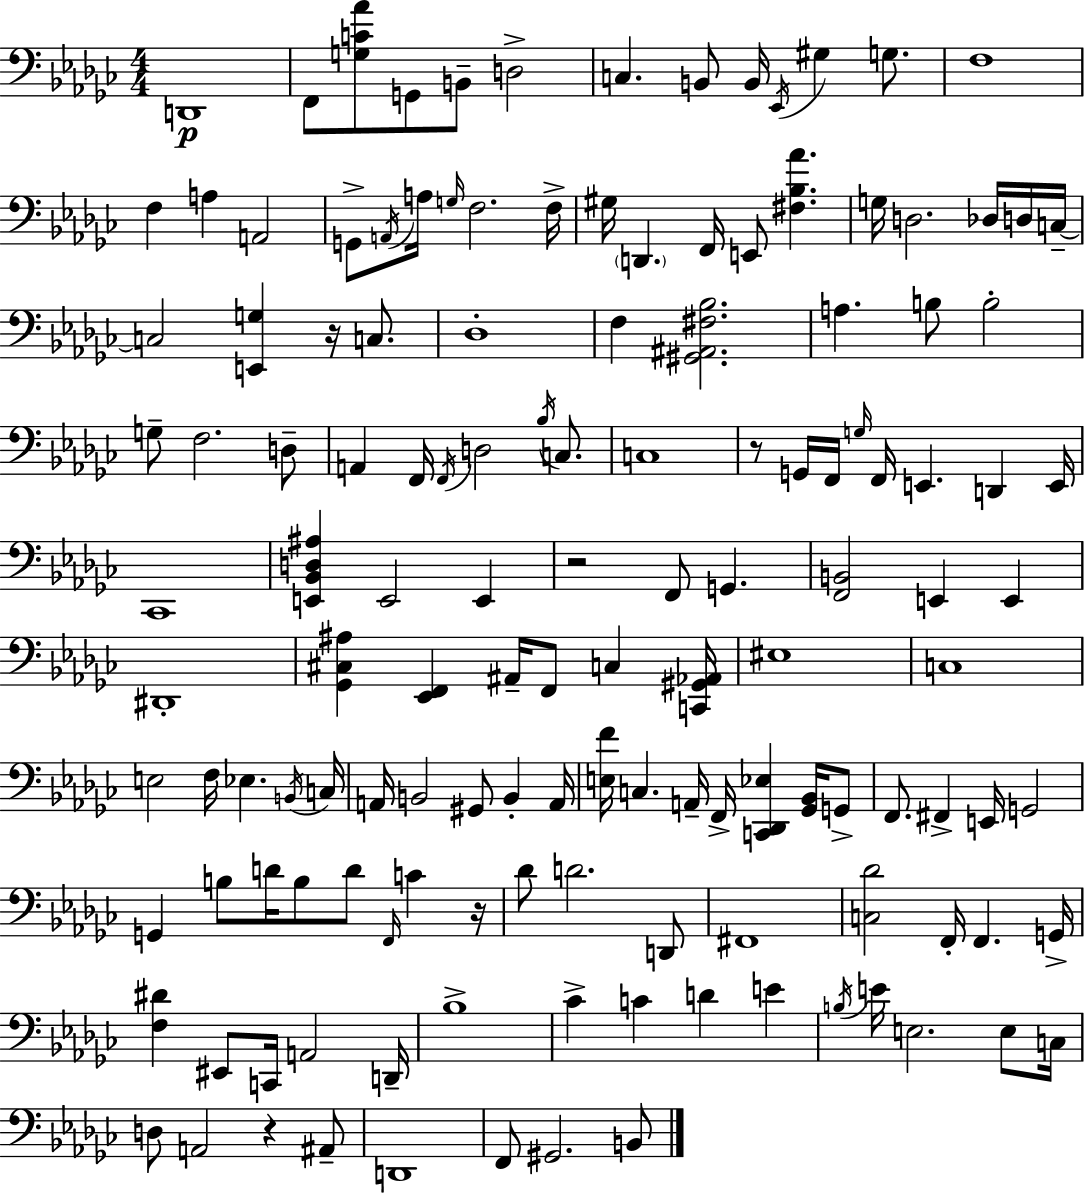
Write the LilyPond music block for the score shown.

{
  \clef bass
  \numericTimeSignature
  \time 4/4
  \key ees \minor
  d,1\p | f,8 <g c' aes'>8 g,8 b,8-- d2-> | c4. b,8 b,16 \acciaccatura { ees,16 } gis4 g8. | f1 | \break f4 a4 a,2 | g,8-> \acciaccatura { a,16 } a16 \grace { g16 } f2. f16-> | gis16 \parenthesize d,4. f,16 e,8 <fis bes aes'>4. | g16 d2. des16 d16 c16--~ | \break c2 <e, g>4 r16 c8. | des1-. | f4 <gis, ais, fis bes>2. | a4. b8 b2-. | \break g8-- f2. d8-- | a,4 f,16 \acciaccatura { f,16 } d2 \acciaccatura { bes16 } c8. | c1 | r8 g,16 f,16 \grace { g16 } f,16 e,4. d,4 e,16 | \break ces,1 | <e, bes, d ais>4 e,2 e,4 | r2 f,8 g,4. | <f, b,>2 e,4 e,4 | \break dis,1-. | <ges, cis ais>4 <ees, f,>4 ais,16-- f,8 c4 <c, gis, aes,>16 | eis1 | c1 | \break e2 f16 ees4. \acciaccatura { b,16 } c16 | a,16 b,2 gis,8 b,4-. a,16 | <e f'>16 c4. a,16-- f,16-> <c, des, ees>4 <ges, bes,>16 g,8-> | f,8. fis,4-> e,16 g,2 | \break g,4 b8 d'16 b8 d'8 \grace { f,16 } c'4 r16 | des'8 d'2. d,8 | fis,1 | <c des'>2 f,16-. f,4. g,16-> | \break <f dis'>4 eis,8 c,16 a,2 d,16-- | bes1-> | ces'4-> c'4 d'4 e'4 | \acciaccatura { b16 } e'16 e2. e8 c16 | \break d8 a,2 r4 ais,8-- | d,1 | f,8 gis,2. b,8 | \bar "|."
}